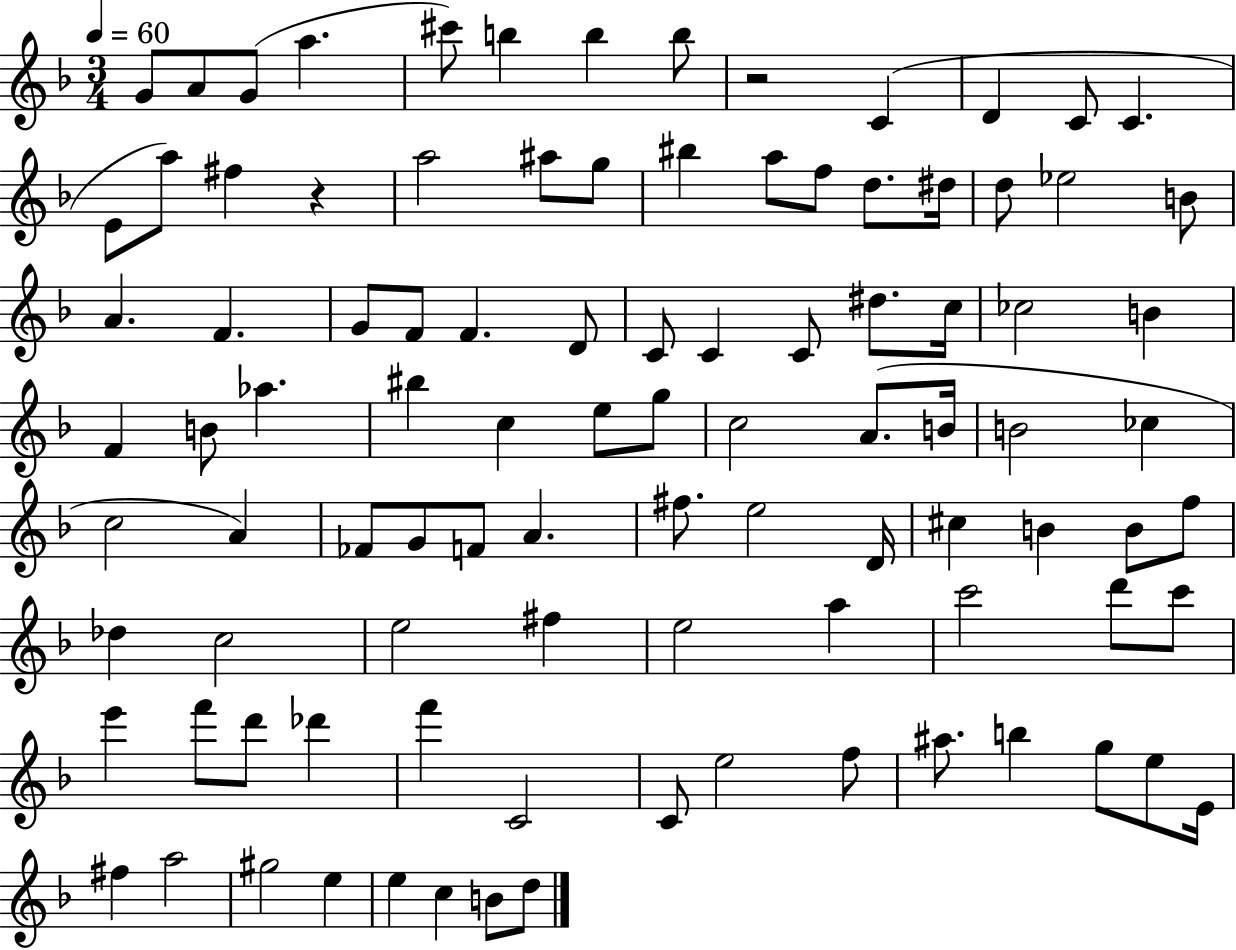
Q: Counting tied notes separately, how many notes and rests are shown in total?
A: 97